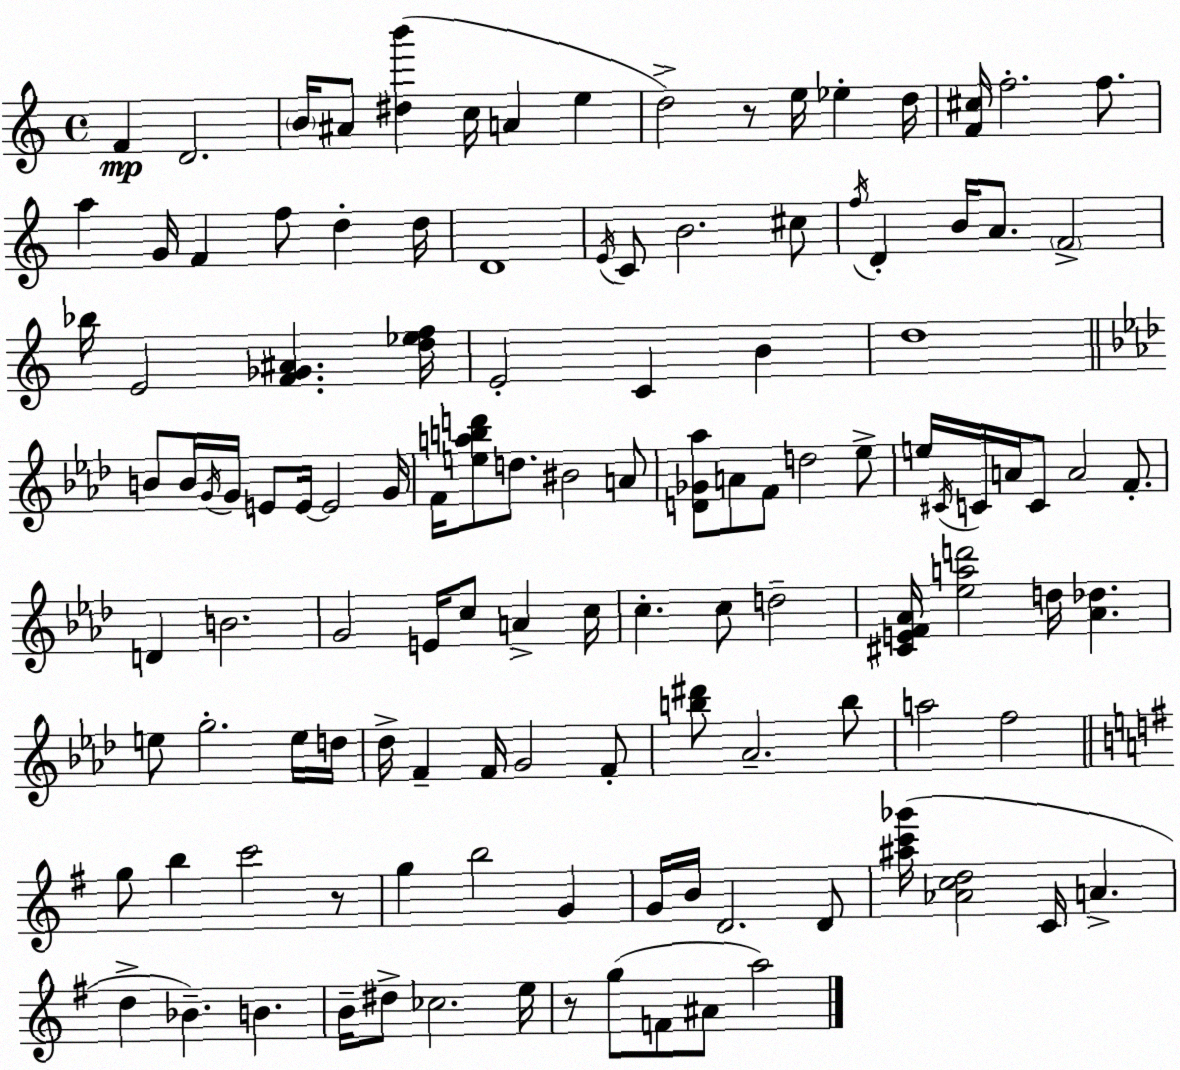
X:1
T:
M:C
L:1/8
K:Am
!mp!F2 D6 | B/2 ^A ([^db']2 c/2 =A2 e2 | !accent!d4) z e/2 ._e2 d/2 | [F^c]/2 .f6 f3/2 |
a2 G/2 F2 f .d2 d/2 | D8 | {/E/2} C B6 ^c | {/f/2} .D2 B/2 A3/2 !accent!F4 |
_b/2 E4 [F_G^A]3 [d_ef]/2 | .E4 C2 B2 | d8 ||
K:Ab
=B =B/2 {/G/2} G/2 =E =E/2- =E4 G/2 | F/2 [=e=a=b=d'] =d3/2 ^B4 =A | [=D_Ga] =A F =d4 !accent!e | =e/2 {/^C/2} =C/2 =A/2 =C =A4 .F3/2 |
=D2 =B6 | G4 =E/2 c !accent!=A2 c/2 | .c3 c !tenuto!=d4 | [^C=EFA]/2 [_e=a=d']4 =d/2 [_A_d]3 |
=e .g6 =e/2 =d/2 | !accent!d/2 !tenuto!F2 F/2 G4 .F | [=b^d'] !tenuto!A6 =b | =a4 f4 ||
K:G
g b2 c'4 z | g2 b4 G2 | G/2 B/2 D6 D | ([^ac'_g']/2 [_Acd]4 C/2 !accent!=A3 |
!accent!d2 !tenuto!_B3) =B3 | !tenuto!B/2 !accent!^d _c6 e/2 | z (g =F ^A =a4) |]